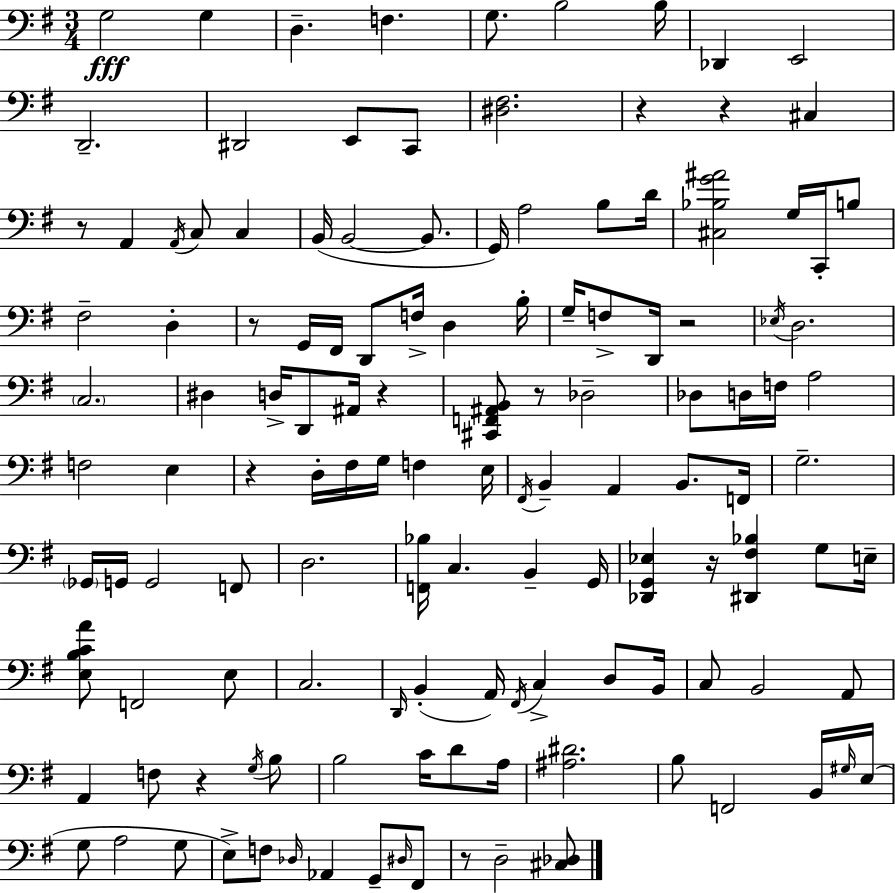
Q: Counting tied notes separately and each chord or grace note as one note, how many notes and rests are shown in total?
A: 131